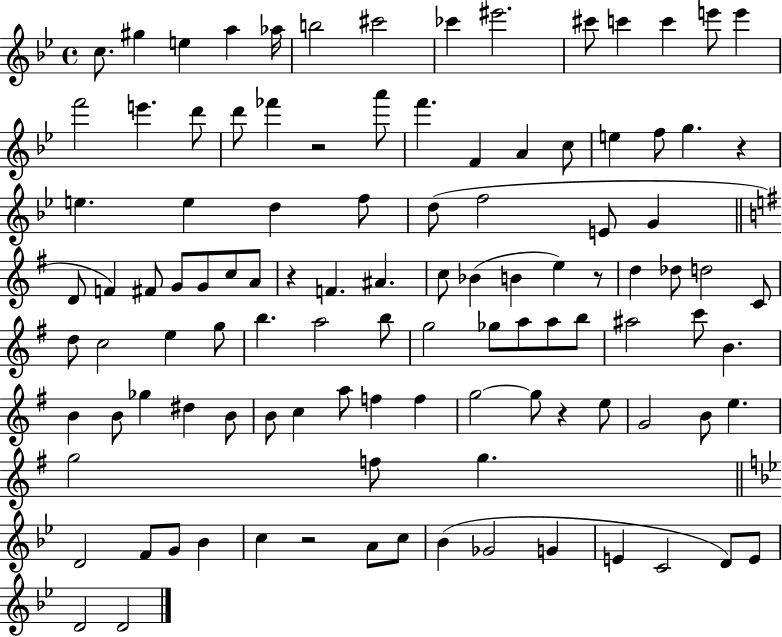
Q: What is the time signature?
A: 4/4